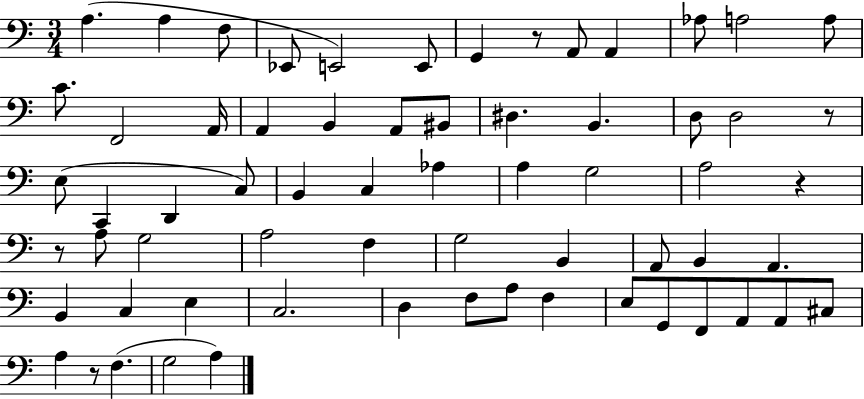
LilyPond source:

{
  \clef bass
  \numericTimeSignature
  \time 3/4
  \key c \major
  a4.( a4 f8 | ees,8 e,2) e,8 | g,4 r8 a,8 a,4 | aes8 a2 a8 | \break c'8. f,2 a,16 | a,4 b,4 a,8 bis,8 | dis4. b,4. | d8 d2 r8 | \break e8( c,4 d,4 c8) | b,4 c4 aes4 | a4 g2 | a2 r4 | \break r8 a8 g2 | a2 f4 | g2 b,4 | a,8 b,4 a,4. | \break b,4 c4 e4 | c2. | d4 f8 a8 f4 | e8 g,8 f,8 a,8 a,8 cis8 | \break a4 r8 f4.( | g2 a4) | \bar "|."
}